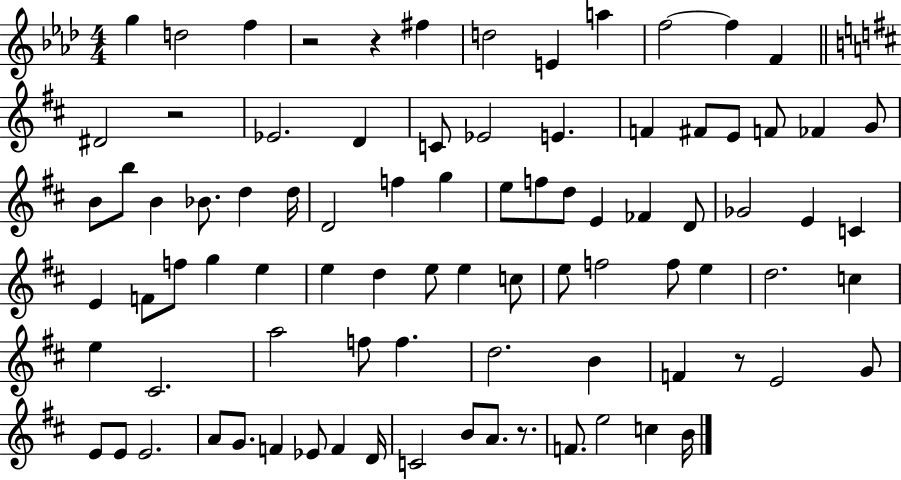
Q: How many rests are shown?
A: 5